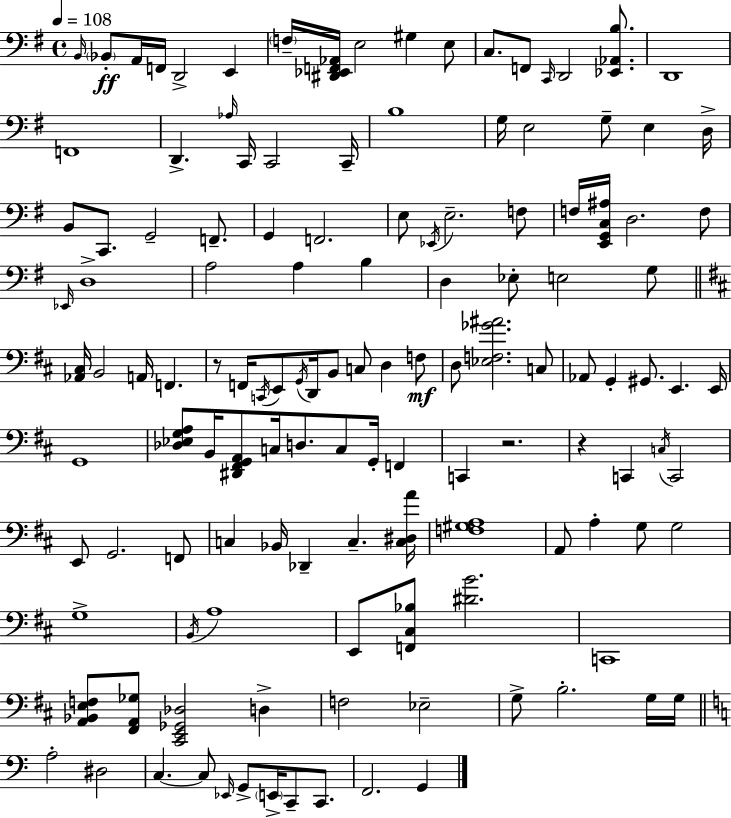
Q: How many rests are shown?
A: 3